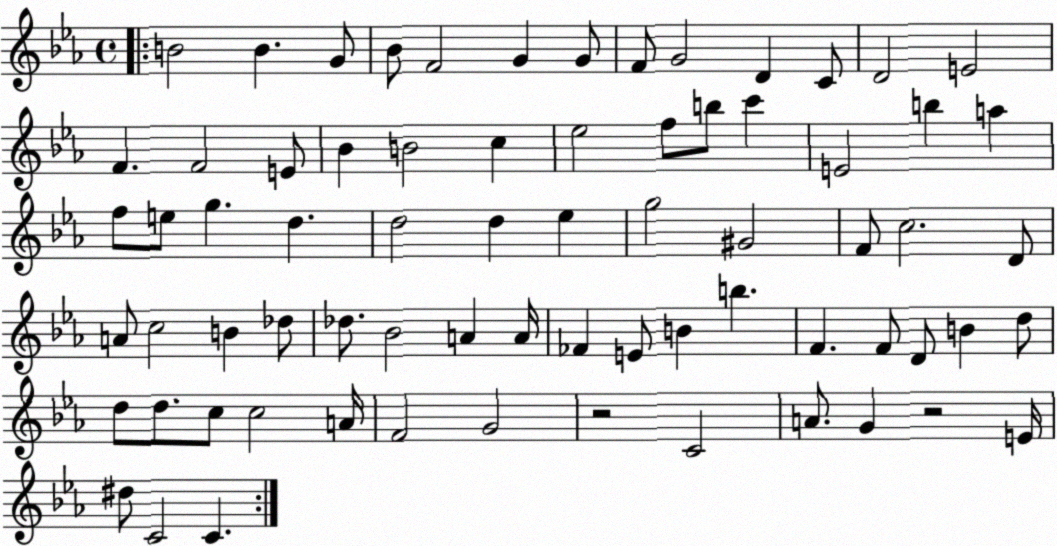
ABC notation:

X:1
T:
M:C
L:1/8
K:Eb
|: =B4 =B3 G | B F4 G2 G | F G4 D2 C | D4 =E4 |
F3 F4 =E | B2 =B4 c2 | e4 f =b c'2 | =E4 =b2 =a2 |
f =e g3 d3 | d4 d2 e2 | g4 ^G4 | F c6 D |
=A c4 =B2 _d | _d3/2 B4 =A2 =A/2 | _F2 =E =B2 =b3 | F3 F D =B2 d |
d d3/2 c c4 =A/2 | F4 G4 | z4 C4 | =A3/2 G2 z4 =E/2 |
^d C4 C3 :|